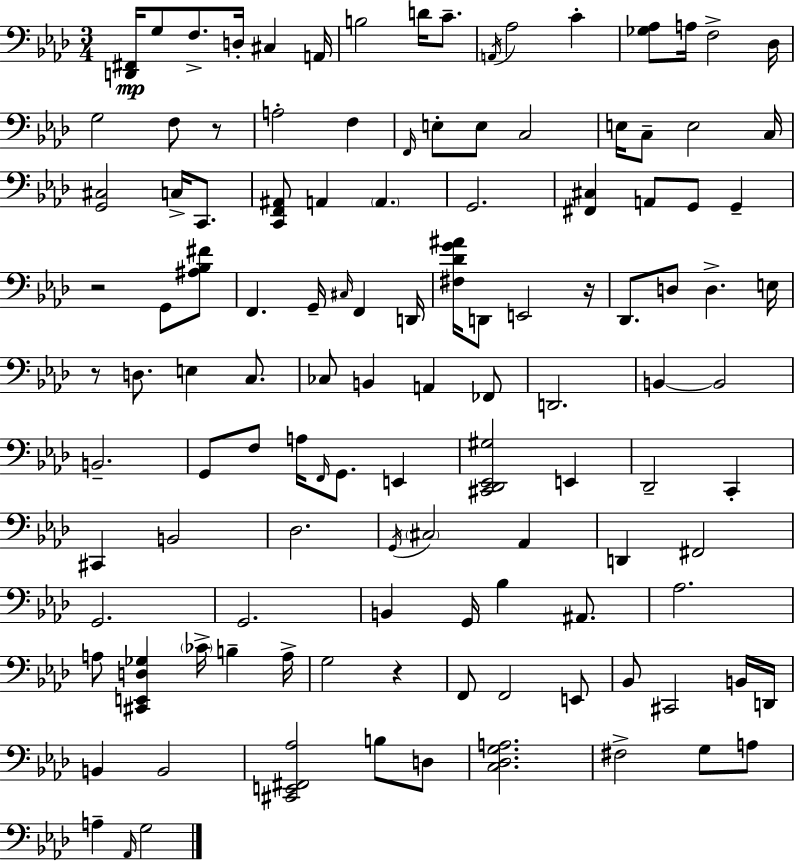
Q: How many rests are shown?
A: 5